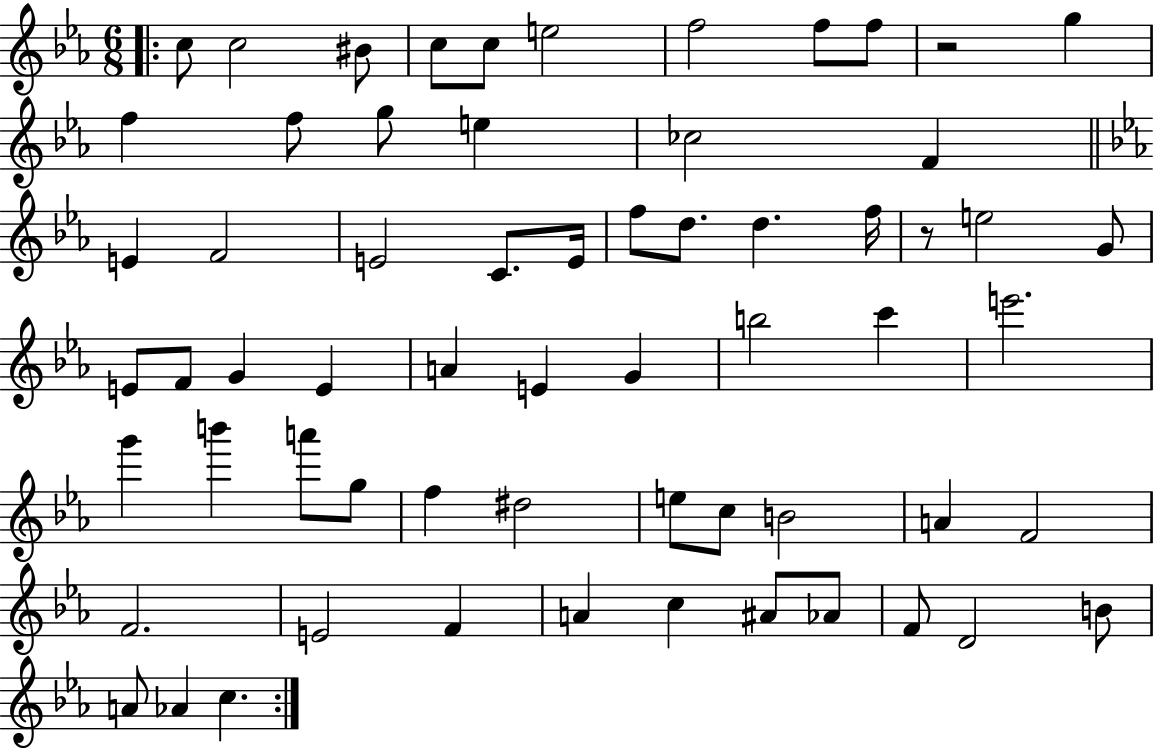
C5/e C5/h B#4/e C5/e C5/e E5/h F5/h F5/e F5/e R/h G5/q F5/q F5/e G5/e E5/q Cb5/h F4/q E4/q F4/h E4/h C4/e. E4/s F5/e D5/e. D5/q. F5/s R/e E5/h G4/e E4/e F4/e G4/q E4/q A4/q E4/q G4/q B5/h C6/q E6/h. G6/q B6/q A6/e G5/e F5/q D#5/h E5/e C5/e B4/h A4/q F4/h F4/h. E4/h F4/q A4/q C5/q A#4/e Ab4/e F4/e D4/h B4/e A4/e Ab4/q C5/q.